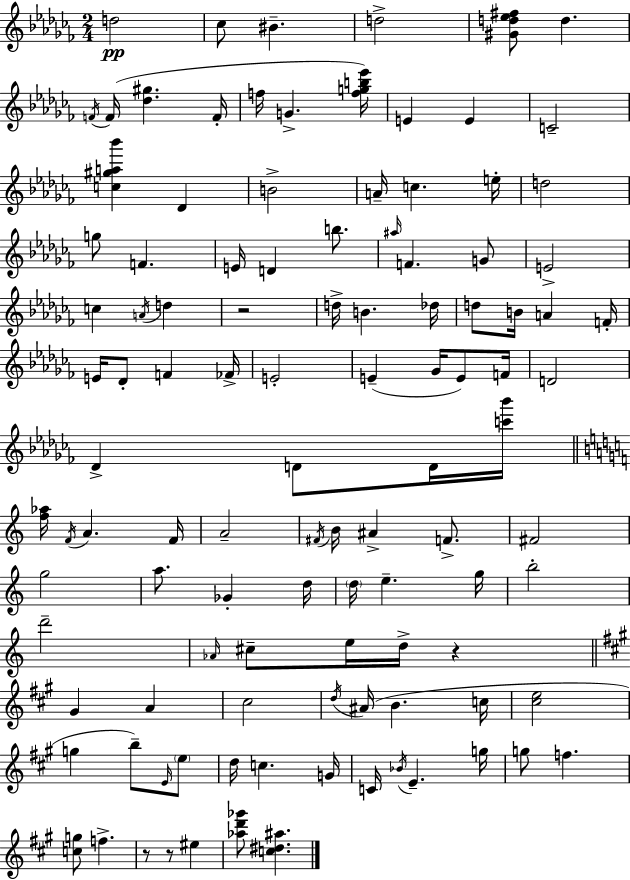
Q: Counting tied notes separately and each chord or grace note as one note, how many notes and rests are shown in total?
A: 109